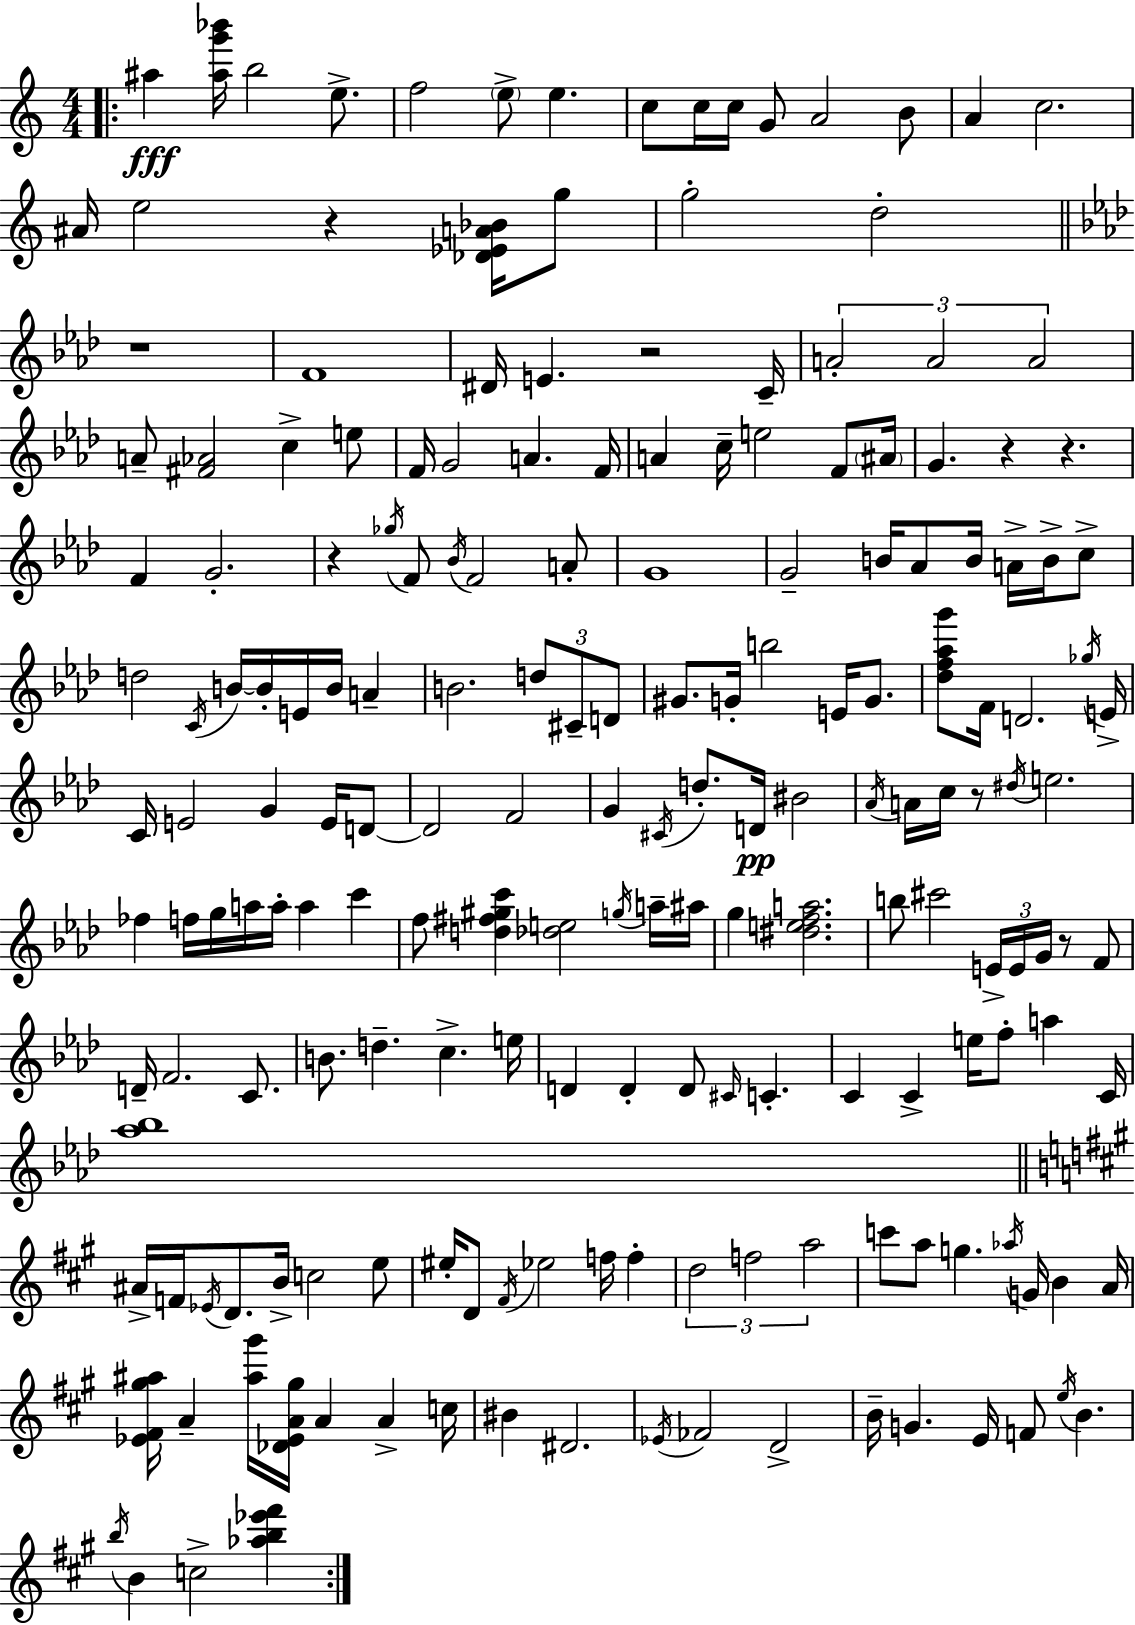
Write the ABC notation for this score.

X:1
T:
M:4/4
L:1/8
K:Am
|: !fff!^a2 [^ag'_b']/2 =b4 !accent!e3/2 | f4 !accent!e e3 | c c/2 c/2 G A4 B | A2 c6 |
^A/2 e4 z2 [_D_E=A_B]/2 g | .g4 .d4 ||
K:Ab
z8 | F8 | ^D/2 =E3 z4 !tenuto!C/2 | (3.=A4 =A4 =A4 |
!tenuto!=A [^F_A]4 !accent!c2 =e | F/2 G4 =A3 F/2 | =A2 !tenuto!c/2 =e4 F ^A/2 | G3 z2 z3 |
F2 .G6 | z2 {/_g/2} F {/B/2} F4 .=A | G8 | !tenuto!G4 =B/2 A =B/2 !accent!=A/2 !accent!=B/2 !accent!c |
=d4 {/C/2} =B/2- .=B/2 =E/2 =B/2 !tenuto!=A2 | =B6 (3=d !tenuto!^C =D | ^G3/2 .=G/2 =b4 =E/2 =G3/2 | [dfag'] F/2 =D6 {/_g/2} !accent!=E/2 |
C/2 =E4 G2 =E/2 =D- | =D4 F4 | G2 {/^C/2} .=d3/2 !pp!=D/2 ^B4 | {/A/2} =A/2 c/2 z {/^d/2} =e6 |
_f2 =f/2 g/2 =a/2 .=a/2 =a2 c'2 | f [=d^f^gc']2 [_d=e]4 {/=g/2} !tenuto!=a/2 ^a/2 | g2 [^d=ef=a]6 | =b ^c'4 (3!accent!=E/2 =E/2 G/2 z F |
!tenuto!=D/2 F6 C3/2 | =B3/2 !tenuto!=d3 !accent!c3 =e/2 | =D2 .=D2 =D {^C/2} .=C3 | C2 !accent!C2 =e/2 .f =a2 C/2 |
[ab]8 ||
K:A
!accent!^A/2 =F/2 {/_E/2} D3/2 !accent!B/2 =c4 =e | .^e/2 D {/F/2} _e4 =f/2 .=f2 | (3d4 =f4 a4 | =c' a =g3 {/_a/2} =G/2 B2 =A/2 |
[_EFg^a]/2 !tenuto!=A2 [^ag']/2 [_D_E=Ag]/2 =A2 !accent!=A2 =c/2 | ^B2 ^D6 | {/_E/2} _F4 !accent!D4 | !tenuto!B/2 =G3 E/2 =F {/e/2} B3 |
{/b/2} B2 !accent!=c4 [_ab_e'f']2 :|